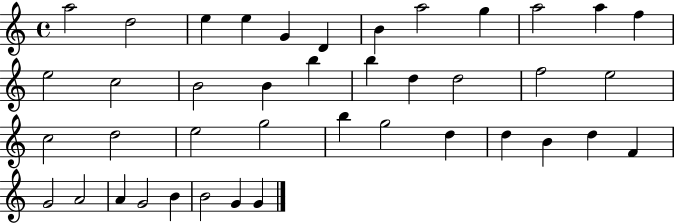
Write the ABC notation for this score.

X:1
T:
M:C
L:1/8
K:C
a4 d4 | e2 e2 G2 D2 | B2 a4 g2 | a4 a2 f2 |
e4 c4 | B4 B2 b2 | b2 d2 d4 | f4 e4 |
c4 d4 | e4 g4 | b2 g4 d2 | d2 B2 d2 F2 |
G4 A4 | A2 G4 B2 | B4 G2 G2 |]